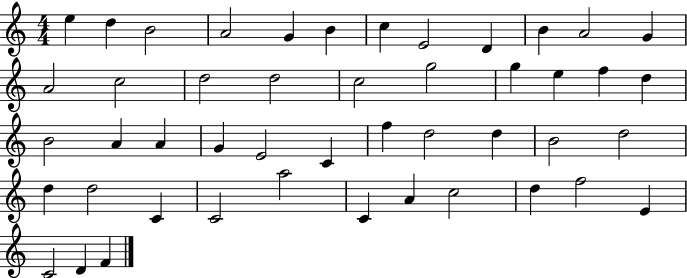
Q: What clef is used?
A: treble